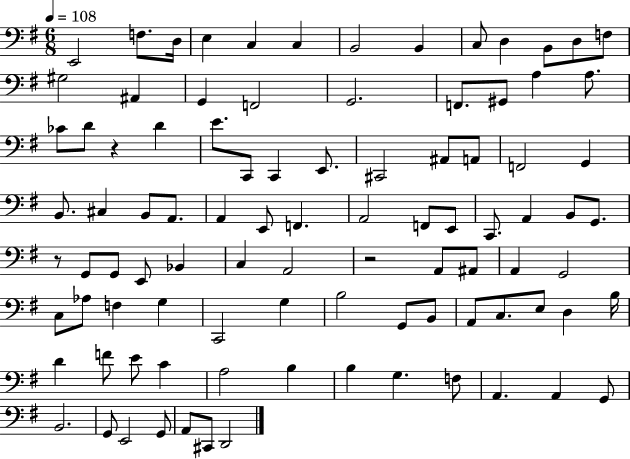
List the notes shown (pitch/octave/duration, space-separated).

E2/h F3/e. D3/s E3/q C3/q C3/q B2/h B2/q C3/e D3/q B2/e D3/e F3/e G#3/h A#2/q G2/q F2/h G2/h. F2/e. G#2/e A3/q A3/e. Cb4/e D4/e R/q D4/q E4/e. C2/e C2/q E2/e. C#2/h A#2/e A2/e F2/h G2/q B2/e. C#3/q B2/e A2/e. A2/q E2/e F2/q. A2/h F2/e E2/e C2/e. A2/q B2/e G2/e. R/e G2/e G2/e E2/e Bb2/q C3/q A2/h R/h A2/e A#2/e A2/q G2/h C3/e Ab3/e F3/q G3/q C2/h G3/q B3/h G2/e B2/e A2/e C3/e. E3/e D3/q B3/s D4/q F4/e E4/e C4/q A3/h B3/q B3/q G3/q. F3/e A2/q. A2/q G2/e B2/h. G2/e E2/h G2/e A2/e C#2/e D2/h